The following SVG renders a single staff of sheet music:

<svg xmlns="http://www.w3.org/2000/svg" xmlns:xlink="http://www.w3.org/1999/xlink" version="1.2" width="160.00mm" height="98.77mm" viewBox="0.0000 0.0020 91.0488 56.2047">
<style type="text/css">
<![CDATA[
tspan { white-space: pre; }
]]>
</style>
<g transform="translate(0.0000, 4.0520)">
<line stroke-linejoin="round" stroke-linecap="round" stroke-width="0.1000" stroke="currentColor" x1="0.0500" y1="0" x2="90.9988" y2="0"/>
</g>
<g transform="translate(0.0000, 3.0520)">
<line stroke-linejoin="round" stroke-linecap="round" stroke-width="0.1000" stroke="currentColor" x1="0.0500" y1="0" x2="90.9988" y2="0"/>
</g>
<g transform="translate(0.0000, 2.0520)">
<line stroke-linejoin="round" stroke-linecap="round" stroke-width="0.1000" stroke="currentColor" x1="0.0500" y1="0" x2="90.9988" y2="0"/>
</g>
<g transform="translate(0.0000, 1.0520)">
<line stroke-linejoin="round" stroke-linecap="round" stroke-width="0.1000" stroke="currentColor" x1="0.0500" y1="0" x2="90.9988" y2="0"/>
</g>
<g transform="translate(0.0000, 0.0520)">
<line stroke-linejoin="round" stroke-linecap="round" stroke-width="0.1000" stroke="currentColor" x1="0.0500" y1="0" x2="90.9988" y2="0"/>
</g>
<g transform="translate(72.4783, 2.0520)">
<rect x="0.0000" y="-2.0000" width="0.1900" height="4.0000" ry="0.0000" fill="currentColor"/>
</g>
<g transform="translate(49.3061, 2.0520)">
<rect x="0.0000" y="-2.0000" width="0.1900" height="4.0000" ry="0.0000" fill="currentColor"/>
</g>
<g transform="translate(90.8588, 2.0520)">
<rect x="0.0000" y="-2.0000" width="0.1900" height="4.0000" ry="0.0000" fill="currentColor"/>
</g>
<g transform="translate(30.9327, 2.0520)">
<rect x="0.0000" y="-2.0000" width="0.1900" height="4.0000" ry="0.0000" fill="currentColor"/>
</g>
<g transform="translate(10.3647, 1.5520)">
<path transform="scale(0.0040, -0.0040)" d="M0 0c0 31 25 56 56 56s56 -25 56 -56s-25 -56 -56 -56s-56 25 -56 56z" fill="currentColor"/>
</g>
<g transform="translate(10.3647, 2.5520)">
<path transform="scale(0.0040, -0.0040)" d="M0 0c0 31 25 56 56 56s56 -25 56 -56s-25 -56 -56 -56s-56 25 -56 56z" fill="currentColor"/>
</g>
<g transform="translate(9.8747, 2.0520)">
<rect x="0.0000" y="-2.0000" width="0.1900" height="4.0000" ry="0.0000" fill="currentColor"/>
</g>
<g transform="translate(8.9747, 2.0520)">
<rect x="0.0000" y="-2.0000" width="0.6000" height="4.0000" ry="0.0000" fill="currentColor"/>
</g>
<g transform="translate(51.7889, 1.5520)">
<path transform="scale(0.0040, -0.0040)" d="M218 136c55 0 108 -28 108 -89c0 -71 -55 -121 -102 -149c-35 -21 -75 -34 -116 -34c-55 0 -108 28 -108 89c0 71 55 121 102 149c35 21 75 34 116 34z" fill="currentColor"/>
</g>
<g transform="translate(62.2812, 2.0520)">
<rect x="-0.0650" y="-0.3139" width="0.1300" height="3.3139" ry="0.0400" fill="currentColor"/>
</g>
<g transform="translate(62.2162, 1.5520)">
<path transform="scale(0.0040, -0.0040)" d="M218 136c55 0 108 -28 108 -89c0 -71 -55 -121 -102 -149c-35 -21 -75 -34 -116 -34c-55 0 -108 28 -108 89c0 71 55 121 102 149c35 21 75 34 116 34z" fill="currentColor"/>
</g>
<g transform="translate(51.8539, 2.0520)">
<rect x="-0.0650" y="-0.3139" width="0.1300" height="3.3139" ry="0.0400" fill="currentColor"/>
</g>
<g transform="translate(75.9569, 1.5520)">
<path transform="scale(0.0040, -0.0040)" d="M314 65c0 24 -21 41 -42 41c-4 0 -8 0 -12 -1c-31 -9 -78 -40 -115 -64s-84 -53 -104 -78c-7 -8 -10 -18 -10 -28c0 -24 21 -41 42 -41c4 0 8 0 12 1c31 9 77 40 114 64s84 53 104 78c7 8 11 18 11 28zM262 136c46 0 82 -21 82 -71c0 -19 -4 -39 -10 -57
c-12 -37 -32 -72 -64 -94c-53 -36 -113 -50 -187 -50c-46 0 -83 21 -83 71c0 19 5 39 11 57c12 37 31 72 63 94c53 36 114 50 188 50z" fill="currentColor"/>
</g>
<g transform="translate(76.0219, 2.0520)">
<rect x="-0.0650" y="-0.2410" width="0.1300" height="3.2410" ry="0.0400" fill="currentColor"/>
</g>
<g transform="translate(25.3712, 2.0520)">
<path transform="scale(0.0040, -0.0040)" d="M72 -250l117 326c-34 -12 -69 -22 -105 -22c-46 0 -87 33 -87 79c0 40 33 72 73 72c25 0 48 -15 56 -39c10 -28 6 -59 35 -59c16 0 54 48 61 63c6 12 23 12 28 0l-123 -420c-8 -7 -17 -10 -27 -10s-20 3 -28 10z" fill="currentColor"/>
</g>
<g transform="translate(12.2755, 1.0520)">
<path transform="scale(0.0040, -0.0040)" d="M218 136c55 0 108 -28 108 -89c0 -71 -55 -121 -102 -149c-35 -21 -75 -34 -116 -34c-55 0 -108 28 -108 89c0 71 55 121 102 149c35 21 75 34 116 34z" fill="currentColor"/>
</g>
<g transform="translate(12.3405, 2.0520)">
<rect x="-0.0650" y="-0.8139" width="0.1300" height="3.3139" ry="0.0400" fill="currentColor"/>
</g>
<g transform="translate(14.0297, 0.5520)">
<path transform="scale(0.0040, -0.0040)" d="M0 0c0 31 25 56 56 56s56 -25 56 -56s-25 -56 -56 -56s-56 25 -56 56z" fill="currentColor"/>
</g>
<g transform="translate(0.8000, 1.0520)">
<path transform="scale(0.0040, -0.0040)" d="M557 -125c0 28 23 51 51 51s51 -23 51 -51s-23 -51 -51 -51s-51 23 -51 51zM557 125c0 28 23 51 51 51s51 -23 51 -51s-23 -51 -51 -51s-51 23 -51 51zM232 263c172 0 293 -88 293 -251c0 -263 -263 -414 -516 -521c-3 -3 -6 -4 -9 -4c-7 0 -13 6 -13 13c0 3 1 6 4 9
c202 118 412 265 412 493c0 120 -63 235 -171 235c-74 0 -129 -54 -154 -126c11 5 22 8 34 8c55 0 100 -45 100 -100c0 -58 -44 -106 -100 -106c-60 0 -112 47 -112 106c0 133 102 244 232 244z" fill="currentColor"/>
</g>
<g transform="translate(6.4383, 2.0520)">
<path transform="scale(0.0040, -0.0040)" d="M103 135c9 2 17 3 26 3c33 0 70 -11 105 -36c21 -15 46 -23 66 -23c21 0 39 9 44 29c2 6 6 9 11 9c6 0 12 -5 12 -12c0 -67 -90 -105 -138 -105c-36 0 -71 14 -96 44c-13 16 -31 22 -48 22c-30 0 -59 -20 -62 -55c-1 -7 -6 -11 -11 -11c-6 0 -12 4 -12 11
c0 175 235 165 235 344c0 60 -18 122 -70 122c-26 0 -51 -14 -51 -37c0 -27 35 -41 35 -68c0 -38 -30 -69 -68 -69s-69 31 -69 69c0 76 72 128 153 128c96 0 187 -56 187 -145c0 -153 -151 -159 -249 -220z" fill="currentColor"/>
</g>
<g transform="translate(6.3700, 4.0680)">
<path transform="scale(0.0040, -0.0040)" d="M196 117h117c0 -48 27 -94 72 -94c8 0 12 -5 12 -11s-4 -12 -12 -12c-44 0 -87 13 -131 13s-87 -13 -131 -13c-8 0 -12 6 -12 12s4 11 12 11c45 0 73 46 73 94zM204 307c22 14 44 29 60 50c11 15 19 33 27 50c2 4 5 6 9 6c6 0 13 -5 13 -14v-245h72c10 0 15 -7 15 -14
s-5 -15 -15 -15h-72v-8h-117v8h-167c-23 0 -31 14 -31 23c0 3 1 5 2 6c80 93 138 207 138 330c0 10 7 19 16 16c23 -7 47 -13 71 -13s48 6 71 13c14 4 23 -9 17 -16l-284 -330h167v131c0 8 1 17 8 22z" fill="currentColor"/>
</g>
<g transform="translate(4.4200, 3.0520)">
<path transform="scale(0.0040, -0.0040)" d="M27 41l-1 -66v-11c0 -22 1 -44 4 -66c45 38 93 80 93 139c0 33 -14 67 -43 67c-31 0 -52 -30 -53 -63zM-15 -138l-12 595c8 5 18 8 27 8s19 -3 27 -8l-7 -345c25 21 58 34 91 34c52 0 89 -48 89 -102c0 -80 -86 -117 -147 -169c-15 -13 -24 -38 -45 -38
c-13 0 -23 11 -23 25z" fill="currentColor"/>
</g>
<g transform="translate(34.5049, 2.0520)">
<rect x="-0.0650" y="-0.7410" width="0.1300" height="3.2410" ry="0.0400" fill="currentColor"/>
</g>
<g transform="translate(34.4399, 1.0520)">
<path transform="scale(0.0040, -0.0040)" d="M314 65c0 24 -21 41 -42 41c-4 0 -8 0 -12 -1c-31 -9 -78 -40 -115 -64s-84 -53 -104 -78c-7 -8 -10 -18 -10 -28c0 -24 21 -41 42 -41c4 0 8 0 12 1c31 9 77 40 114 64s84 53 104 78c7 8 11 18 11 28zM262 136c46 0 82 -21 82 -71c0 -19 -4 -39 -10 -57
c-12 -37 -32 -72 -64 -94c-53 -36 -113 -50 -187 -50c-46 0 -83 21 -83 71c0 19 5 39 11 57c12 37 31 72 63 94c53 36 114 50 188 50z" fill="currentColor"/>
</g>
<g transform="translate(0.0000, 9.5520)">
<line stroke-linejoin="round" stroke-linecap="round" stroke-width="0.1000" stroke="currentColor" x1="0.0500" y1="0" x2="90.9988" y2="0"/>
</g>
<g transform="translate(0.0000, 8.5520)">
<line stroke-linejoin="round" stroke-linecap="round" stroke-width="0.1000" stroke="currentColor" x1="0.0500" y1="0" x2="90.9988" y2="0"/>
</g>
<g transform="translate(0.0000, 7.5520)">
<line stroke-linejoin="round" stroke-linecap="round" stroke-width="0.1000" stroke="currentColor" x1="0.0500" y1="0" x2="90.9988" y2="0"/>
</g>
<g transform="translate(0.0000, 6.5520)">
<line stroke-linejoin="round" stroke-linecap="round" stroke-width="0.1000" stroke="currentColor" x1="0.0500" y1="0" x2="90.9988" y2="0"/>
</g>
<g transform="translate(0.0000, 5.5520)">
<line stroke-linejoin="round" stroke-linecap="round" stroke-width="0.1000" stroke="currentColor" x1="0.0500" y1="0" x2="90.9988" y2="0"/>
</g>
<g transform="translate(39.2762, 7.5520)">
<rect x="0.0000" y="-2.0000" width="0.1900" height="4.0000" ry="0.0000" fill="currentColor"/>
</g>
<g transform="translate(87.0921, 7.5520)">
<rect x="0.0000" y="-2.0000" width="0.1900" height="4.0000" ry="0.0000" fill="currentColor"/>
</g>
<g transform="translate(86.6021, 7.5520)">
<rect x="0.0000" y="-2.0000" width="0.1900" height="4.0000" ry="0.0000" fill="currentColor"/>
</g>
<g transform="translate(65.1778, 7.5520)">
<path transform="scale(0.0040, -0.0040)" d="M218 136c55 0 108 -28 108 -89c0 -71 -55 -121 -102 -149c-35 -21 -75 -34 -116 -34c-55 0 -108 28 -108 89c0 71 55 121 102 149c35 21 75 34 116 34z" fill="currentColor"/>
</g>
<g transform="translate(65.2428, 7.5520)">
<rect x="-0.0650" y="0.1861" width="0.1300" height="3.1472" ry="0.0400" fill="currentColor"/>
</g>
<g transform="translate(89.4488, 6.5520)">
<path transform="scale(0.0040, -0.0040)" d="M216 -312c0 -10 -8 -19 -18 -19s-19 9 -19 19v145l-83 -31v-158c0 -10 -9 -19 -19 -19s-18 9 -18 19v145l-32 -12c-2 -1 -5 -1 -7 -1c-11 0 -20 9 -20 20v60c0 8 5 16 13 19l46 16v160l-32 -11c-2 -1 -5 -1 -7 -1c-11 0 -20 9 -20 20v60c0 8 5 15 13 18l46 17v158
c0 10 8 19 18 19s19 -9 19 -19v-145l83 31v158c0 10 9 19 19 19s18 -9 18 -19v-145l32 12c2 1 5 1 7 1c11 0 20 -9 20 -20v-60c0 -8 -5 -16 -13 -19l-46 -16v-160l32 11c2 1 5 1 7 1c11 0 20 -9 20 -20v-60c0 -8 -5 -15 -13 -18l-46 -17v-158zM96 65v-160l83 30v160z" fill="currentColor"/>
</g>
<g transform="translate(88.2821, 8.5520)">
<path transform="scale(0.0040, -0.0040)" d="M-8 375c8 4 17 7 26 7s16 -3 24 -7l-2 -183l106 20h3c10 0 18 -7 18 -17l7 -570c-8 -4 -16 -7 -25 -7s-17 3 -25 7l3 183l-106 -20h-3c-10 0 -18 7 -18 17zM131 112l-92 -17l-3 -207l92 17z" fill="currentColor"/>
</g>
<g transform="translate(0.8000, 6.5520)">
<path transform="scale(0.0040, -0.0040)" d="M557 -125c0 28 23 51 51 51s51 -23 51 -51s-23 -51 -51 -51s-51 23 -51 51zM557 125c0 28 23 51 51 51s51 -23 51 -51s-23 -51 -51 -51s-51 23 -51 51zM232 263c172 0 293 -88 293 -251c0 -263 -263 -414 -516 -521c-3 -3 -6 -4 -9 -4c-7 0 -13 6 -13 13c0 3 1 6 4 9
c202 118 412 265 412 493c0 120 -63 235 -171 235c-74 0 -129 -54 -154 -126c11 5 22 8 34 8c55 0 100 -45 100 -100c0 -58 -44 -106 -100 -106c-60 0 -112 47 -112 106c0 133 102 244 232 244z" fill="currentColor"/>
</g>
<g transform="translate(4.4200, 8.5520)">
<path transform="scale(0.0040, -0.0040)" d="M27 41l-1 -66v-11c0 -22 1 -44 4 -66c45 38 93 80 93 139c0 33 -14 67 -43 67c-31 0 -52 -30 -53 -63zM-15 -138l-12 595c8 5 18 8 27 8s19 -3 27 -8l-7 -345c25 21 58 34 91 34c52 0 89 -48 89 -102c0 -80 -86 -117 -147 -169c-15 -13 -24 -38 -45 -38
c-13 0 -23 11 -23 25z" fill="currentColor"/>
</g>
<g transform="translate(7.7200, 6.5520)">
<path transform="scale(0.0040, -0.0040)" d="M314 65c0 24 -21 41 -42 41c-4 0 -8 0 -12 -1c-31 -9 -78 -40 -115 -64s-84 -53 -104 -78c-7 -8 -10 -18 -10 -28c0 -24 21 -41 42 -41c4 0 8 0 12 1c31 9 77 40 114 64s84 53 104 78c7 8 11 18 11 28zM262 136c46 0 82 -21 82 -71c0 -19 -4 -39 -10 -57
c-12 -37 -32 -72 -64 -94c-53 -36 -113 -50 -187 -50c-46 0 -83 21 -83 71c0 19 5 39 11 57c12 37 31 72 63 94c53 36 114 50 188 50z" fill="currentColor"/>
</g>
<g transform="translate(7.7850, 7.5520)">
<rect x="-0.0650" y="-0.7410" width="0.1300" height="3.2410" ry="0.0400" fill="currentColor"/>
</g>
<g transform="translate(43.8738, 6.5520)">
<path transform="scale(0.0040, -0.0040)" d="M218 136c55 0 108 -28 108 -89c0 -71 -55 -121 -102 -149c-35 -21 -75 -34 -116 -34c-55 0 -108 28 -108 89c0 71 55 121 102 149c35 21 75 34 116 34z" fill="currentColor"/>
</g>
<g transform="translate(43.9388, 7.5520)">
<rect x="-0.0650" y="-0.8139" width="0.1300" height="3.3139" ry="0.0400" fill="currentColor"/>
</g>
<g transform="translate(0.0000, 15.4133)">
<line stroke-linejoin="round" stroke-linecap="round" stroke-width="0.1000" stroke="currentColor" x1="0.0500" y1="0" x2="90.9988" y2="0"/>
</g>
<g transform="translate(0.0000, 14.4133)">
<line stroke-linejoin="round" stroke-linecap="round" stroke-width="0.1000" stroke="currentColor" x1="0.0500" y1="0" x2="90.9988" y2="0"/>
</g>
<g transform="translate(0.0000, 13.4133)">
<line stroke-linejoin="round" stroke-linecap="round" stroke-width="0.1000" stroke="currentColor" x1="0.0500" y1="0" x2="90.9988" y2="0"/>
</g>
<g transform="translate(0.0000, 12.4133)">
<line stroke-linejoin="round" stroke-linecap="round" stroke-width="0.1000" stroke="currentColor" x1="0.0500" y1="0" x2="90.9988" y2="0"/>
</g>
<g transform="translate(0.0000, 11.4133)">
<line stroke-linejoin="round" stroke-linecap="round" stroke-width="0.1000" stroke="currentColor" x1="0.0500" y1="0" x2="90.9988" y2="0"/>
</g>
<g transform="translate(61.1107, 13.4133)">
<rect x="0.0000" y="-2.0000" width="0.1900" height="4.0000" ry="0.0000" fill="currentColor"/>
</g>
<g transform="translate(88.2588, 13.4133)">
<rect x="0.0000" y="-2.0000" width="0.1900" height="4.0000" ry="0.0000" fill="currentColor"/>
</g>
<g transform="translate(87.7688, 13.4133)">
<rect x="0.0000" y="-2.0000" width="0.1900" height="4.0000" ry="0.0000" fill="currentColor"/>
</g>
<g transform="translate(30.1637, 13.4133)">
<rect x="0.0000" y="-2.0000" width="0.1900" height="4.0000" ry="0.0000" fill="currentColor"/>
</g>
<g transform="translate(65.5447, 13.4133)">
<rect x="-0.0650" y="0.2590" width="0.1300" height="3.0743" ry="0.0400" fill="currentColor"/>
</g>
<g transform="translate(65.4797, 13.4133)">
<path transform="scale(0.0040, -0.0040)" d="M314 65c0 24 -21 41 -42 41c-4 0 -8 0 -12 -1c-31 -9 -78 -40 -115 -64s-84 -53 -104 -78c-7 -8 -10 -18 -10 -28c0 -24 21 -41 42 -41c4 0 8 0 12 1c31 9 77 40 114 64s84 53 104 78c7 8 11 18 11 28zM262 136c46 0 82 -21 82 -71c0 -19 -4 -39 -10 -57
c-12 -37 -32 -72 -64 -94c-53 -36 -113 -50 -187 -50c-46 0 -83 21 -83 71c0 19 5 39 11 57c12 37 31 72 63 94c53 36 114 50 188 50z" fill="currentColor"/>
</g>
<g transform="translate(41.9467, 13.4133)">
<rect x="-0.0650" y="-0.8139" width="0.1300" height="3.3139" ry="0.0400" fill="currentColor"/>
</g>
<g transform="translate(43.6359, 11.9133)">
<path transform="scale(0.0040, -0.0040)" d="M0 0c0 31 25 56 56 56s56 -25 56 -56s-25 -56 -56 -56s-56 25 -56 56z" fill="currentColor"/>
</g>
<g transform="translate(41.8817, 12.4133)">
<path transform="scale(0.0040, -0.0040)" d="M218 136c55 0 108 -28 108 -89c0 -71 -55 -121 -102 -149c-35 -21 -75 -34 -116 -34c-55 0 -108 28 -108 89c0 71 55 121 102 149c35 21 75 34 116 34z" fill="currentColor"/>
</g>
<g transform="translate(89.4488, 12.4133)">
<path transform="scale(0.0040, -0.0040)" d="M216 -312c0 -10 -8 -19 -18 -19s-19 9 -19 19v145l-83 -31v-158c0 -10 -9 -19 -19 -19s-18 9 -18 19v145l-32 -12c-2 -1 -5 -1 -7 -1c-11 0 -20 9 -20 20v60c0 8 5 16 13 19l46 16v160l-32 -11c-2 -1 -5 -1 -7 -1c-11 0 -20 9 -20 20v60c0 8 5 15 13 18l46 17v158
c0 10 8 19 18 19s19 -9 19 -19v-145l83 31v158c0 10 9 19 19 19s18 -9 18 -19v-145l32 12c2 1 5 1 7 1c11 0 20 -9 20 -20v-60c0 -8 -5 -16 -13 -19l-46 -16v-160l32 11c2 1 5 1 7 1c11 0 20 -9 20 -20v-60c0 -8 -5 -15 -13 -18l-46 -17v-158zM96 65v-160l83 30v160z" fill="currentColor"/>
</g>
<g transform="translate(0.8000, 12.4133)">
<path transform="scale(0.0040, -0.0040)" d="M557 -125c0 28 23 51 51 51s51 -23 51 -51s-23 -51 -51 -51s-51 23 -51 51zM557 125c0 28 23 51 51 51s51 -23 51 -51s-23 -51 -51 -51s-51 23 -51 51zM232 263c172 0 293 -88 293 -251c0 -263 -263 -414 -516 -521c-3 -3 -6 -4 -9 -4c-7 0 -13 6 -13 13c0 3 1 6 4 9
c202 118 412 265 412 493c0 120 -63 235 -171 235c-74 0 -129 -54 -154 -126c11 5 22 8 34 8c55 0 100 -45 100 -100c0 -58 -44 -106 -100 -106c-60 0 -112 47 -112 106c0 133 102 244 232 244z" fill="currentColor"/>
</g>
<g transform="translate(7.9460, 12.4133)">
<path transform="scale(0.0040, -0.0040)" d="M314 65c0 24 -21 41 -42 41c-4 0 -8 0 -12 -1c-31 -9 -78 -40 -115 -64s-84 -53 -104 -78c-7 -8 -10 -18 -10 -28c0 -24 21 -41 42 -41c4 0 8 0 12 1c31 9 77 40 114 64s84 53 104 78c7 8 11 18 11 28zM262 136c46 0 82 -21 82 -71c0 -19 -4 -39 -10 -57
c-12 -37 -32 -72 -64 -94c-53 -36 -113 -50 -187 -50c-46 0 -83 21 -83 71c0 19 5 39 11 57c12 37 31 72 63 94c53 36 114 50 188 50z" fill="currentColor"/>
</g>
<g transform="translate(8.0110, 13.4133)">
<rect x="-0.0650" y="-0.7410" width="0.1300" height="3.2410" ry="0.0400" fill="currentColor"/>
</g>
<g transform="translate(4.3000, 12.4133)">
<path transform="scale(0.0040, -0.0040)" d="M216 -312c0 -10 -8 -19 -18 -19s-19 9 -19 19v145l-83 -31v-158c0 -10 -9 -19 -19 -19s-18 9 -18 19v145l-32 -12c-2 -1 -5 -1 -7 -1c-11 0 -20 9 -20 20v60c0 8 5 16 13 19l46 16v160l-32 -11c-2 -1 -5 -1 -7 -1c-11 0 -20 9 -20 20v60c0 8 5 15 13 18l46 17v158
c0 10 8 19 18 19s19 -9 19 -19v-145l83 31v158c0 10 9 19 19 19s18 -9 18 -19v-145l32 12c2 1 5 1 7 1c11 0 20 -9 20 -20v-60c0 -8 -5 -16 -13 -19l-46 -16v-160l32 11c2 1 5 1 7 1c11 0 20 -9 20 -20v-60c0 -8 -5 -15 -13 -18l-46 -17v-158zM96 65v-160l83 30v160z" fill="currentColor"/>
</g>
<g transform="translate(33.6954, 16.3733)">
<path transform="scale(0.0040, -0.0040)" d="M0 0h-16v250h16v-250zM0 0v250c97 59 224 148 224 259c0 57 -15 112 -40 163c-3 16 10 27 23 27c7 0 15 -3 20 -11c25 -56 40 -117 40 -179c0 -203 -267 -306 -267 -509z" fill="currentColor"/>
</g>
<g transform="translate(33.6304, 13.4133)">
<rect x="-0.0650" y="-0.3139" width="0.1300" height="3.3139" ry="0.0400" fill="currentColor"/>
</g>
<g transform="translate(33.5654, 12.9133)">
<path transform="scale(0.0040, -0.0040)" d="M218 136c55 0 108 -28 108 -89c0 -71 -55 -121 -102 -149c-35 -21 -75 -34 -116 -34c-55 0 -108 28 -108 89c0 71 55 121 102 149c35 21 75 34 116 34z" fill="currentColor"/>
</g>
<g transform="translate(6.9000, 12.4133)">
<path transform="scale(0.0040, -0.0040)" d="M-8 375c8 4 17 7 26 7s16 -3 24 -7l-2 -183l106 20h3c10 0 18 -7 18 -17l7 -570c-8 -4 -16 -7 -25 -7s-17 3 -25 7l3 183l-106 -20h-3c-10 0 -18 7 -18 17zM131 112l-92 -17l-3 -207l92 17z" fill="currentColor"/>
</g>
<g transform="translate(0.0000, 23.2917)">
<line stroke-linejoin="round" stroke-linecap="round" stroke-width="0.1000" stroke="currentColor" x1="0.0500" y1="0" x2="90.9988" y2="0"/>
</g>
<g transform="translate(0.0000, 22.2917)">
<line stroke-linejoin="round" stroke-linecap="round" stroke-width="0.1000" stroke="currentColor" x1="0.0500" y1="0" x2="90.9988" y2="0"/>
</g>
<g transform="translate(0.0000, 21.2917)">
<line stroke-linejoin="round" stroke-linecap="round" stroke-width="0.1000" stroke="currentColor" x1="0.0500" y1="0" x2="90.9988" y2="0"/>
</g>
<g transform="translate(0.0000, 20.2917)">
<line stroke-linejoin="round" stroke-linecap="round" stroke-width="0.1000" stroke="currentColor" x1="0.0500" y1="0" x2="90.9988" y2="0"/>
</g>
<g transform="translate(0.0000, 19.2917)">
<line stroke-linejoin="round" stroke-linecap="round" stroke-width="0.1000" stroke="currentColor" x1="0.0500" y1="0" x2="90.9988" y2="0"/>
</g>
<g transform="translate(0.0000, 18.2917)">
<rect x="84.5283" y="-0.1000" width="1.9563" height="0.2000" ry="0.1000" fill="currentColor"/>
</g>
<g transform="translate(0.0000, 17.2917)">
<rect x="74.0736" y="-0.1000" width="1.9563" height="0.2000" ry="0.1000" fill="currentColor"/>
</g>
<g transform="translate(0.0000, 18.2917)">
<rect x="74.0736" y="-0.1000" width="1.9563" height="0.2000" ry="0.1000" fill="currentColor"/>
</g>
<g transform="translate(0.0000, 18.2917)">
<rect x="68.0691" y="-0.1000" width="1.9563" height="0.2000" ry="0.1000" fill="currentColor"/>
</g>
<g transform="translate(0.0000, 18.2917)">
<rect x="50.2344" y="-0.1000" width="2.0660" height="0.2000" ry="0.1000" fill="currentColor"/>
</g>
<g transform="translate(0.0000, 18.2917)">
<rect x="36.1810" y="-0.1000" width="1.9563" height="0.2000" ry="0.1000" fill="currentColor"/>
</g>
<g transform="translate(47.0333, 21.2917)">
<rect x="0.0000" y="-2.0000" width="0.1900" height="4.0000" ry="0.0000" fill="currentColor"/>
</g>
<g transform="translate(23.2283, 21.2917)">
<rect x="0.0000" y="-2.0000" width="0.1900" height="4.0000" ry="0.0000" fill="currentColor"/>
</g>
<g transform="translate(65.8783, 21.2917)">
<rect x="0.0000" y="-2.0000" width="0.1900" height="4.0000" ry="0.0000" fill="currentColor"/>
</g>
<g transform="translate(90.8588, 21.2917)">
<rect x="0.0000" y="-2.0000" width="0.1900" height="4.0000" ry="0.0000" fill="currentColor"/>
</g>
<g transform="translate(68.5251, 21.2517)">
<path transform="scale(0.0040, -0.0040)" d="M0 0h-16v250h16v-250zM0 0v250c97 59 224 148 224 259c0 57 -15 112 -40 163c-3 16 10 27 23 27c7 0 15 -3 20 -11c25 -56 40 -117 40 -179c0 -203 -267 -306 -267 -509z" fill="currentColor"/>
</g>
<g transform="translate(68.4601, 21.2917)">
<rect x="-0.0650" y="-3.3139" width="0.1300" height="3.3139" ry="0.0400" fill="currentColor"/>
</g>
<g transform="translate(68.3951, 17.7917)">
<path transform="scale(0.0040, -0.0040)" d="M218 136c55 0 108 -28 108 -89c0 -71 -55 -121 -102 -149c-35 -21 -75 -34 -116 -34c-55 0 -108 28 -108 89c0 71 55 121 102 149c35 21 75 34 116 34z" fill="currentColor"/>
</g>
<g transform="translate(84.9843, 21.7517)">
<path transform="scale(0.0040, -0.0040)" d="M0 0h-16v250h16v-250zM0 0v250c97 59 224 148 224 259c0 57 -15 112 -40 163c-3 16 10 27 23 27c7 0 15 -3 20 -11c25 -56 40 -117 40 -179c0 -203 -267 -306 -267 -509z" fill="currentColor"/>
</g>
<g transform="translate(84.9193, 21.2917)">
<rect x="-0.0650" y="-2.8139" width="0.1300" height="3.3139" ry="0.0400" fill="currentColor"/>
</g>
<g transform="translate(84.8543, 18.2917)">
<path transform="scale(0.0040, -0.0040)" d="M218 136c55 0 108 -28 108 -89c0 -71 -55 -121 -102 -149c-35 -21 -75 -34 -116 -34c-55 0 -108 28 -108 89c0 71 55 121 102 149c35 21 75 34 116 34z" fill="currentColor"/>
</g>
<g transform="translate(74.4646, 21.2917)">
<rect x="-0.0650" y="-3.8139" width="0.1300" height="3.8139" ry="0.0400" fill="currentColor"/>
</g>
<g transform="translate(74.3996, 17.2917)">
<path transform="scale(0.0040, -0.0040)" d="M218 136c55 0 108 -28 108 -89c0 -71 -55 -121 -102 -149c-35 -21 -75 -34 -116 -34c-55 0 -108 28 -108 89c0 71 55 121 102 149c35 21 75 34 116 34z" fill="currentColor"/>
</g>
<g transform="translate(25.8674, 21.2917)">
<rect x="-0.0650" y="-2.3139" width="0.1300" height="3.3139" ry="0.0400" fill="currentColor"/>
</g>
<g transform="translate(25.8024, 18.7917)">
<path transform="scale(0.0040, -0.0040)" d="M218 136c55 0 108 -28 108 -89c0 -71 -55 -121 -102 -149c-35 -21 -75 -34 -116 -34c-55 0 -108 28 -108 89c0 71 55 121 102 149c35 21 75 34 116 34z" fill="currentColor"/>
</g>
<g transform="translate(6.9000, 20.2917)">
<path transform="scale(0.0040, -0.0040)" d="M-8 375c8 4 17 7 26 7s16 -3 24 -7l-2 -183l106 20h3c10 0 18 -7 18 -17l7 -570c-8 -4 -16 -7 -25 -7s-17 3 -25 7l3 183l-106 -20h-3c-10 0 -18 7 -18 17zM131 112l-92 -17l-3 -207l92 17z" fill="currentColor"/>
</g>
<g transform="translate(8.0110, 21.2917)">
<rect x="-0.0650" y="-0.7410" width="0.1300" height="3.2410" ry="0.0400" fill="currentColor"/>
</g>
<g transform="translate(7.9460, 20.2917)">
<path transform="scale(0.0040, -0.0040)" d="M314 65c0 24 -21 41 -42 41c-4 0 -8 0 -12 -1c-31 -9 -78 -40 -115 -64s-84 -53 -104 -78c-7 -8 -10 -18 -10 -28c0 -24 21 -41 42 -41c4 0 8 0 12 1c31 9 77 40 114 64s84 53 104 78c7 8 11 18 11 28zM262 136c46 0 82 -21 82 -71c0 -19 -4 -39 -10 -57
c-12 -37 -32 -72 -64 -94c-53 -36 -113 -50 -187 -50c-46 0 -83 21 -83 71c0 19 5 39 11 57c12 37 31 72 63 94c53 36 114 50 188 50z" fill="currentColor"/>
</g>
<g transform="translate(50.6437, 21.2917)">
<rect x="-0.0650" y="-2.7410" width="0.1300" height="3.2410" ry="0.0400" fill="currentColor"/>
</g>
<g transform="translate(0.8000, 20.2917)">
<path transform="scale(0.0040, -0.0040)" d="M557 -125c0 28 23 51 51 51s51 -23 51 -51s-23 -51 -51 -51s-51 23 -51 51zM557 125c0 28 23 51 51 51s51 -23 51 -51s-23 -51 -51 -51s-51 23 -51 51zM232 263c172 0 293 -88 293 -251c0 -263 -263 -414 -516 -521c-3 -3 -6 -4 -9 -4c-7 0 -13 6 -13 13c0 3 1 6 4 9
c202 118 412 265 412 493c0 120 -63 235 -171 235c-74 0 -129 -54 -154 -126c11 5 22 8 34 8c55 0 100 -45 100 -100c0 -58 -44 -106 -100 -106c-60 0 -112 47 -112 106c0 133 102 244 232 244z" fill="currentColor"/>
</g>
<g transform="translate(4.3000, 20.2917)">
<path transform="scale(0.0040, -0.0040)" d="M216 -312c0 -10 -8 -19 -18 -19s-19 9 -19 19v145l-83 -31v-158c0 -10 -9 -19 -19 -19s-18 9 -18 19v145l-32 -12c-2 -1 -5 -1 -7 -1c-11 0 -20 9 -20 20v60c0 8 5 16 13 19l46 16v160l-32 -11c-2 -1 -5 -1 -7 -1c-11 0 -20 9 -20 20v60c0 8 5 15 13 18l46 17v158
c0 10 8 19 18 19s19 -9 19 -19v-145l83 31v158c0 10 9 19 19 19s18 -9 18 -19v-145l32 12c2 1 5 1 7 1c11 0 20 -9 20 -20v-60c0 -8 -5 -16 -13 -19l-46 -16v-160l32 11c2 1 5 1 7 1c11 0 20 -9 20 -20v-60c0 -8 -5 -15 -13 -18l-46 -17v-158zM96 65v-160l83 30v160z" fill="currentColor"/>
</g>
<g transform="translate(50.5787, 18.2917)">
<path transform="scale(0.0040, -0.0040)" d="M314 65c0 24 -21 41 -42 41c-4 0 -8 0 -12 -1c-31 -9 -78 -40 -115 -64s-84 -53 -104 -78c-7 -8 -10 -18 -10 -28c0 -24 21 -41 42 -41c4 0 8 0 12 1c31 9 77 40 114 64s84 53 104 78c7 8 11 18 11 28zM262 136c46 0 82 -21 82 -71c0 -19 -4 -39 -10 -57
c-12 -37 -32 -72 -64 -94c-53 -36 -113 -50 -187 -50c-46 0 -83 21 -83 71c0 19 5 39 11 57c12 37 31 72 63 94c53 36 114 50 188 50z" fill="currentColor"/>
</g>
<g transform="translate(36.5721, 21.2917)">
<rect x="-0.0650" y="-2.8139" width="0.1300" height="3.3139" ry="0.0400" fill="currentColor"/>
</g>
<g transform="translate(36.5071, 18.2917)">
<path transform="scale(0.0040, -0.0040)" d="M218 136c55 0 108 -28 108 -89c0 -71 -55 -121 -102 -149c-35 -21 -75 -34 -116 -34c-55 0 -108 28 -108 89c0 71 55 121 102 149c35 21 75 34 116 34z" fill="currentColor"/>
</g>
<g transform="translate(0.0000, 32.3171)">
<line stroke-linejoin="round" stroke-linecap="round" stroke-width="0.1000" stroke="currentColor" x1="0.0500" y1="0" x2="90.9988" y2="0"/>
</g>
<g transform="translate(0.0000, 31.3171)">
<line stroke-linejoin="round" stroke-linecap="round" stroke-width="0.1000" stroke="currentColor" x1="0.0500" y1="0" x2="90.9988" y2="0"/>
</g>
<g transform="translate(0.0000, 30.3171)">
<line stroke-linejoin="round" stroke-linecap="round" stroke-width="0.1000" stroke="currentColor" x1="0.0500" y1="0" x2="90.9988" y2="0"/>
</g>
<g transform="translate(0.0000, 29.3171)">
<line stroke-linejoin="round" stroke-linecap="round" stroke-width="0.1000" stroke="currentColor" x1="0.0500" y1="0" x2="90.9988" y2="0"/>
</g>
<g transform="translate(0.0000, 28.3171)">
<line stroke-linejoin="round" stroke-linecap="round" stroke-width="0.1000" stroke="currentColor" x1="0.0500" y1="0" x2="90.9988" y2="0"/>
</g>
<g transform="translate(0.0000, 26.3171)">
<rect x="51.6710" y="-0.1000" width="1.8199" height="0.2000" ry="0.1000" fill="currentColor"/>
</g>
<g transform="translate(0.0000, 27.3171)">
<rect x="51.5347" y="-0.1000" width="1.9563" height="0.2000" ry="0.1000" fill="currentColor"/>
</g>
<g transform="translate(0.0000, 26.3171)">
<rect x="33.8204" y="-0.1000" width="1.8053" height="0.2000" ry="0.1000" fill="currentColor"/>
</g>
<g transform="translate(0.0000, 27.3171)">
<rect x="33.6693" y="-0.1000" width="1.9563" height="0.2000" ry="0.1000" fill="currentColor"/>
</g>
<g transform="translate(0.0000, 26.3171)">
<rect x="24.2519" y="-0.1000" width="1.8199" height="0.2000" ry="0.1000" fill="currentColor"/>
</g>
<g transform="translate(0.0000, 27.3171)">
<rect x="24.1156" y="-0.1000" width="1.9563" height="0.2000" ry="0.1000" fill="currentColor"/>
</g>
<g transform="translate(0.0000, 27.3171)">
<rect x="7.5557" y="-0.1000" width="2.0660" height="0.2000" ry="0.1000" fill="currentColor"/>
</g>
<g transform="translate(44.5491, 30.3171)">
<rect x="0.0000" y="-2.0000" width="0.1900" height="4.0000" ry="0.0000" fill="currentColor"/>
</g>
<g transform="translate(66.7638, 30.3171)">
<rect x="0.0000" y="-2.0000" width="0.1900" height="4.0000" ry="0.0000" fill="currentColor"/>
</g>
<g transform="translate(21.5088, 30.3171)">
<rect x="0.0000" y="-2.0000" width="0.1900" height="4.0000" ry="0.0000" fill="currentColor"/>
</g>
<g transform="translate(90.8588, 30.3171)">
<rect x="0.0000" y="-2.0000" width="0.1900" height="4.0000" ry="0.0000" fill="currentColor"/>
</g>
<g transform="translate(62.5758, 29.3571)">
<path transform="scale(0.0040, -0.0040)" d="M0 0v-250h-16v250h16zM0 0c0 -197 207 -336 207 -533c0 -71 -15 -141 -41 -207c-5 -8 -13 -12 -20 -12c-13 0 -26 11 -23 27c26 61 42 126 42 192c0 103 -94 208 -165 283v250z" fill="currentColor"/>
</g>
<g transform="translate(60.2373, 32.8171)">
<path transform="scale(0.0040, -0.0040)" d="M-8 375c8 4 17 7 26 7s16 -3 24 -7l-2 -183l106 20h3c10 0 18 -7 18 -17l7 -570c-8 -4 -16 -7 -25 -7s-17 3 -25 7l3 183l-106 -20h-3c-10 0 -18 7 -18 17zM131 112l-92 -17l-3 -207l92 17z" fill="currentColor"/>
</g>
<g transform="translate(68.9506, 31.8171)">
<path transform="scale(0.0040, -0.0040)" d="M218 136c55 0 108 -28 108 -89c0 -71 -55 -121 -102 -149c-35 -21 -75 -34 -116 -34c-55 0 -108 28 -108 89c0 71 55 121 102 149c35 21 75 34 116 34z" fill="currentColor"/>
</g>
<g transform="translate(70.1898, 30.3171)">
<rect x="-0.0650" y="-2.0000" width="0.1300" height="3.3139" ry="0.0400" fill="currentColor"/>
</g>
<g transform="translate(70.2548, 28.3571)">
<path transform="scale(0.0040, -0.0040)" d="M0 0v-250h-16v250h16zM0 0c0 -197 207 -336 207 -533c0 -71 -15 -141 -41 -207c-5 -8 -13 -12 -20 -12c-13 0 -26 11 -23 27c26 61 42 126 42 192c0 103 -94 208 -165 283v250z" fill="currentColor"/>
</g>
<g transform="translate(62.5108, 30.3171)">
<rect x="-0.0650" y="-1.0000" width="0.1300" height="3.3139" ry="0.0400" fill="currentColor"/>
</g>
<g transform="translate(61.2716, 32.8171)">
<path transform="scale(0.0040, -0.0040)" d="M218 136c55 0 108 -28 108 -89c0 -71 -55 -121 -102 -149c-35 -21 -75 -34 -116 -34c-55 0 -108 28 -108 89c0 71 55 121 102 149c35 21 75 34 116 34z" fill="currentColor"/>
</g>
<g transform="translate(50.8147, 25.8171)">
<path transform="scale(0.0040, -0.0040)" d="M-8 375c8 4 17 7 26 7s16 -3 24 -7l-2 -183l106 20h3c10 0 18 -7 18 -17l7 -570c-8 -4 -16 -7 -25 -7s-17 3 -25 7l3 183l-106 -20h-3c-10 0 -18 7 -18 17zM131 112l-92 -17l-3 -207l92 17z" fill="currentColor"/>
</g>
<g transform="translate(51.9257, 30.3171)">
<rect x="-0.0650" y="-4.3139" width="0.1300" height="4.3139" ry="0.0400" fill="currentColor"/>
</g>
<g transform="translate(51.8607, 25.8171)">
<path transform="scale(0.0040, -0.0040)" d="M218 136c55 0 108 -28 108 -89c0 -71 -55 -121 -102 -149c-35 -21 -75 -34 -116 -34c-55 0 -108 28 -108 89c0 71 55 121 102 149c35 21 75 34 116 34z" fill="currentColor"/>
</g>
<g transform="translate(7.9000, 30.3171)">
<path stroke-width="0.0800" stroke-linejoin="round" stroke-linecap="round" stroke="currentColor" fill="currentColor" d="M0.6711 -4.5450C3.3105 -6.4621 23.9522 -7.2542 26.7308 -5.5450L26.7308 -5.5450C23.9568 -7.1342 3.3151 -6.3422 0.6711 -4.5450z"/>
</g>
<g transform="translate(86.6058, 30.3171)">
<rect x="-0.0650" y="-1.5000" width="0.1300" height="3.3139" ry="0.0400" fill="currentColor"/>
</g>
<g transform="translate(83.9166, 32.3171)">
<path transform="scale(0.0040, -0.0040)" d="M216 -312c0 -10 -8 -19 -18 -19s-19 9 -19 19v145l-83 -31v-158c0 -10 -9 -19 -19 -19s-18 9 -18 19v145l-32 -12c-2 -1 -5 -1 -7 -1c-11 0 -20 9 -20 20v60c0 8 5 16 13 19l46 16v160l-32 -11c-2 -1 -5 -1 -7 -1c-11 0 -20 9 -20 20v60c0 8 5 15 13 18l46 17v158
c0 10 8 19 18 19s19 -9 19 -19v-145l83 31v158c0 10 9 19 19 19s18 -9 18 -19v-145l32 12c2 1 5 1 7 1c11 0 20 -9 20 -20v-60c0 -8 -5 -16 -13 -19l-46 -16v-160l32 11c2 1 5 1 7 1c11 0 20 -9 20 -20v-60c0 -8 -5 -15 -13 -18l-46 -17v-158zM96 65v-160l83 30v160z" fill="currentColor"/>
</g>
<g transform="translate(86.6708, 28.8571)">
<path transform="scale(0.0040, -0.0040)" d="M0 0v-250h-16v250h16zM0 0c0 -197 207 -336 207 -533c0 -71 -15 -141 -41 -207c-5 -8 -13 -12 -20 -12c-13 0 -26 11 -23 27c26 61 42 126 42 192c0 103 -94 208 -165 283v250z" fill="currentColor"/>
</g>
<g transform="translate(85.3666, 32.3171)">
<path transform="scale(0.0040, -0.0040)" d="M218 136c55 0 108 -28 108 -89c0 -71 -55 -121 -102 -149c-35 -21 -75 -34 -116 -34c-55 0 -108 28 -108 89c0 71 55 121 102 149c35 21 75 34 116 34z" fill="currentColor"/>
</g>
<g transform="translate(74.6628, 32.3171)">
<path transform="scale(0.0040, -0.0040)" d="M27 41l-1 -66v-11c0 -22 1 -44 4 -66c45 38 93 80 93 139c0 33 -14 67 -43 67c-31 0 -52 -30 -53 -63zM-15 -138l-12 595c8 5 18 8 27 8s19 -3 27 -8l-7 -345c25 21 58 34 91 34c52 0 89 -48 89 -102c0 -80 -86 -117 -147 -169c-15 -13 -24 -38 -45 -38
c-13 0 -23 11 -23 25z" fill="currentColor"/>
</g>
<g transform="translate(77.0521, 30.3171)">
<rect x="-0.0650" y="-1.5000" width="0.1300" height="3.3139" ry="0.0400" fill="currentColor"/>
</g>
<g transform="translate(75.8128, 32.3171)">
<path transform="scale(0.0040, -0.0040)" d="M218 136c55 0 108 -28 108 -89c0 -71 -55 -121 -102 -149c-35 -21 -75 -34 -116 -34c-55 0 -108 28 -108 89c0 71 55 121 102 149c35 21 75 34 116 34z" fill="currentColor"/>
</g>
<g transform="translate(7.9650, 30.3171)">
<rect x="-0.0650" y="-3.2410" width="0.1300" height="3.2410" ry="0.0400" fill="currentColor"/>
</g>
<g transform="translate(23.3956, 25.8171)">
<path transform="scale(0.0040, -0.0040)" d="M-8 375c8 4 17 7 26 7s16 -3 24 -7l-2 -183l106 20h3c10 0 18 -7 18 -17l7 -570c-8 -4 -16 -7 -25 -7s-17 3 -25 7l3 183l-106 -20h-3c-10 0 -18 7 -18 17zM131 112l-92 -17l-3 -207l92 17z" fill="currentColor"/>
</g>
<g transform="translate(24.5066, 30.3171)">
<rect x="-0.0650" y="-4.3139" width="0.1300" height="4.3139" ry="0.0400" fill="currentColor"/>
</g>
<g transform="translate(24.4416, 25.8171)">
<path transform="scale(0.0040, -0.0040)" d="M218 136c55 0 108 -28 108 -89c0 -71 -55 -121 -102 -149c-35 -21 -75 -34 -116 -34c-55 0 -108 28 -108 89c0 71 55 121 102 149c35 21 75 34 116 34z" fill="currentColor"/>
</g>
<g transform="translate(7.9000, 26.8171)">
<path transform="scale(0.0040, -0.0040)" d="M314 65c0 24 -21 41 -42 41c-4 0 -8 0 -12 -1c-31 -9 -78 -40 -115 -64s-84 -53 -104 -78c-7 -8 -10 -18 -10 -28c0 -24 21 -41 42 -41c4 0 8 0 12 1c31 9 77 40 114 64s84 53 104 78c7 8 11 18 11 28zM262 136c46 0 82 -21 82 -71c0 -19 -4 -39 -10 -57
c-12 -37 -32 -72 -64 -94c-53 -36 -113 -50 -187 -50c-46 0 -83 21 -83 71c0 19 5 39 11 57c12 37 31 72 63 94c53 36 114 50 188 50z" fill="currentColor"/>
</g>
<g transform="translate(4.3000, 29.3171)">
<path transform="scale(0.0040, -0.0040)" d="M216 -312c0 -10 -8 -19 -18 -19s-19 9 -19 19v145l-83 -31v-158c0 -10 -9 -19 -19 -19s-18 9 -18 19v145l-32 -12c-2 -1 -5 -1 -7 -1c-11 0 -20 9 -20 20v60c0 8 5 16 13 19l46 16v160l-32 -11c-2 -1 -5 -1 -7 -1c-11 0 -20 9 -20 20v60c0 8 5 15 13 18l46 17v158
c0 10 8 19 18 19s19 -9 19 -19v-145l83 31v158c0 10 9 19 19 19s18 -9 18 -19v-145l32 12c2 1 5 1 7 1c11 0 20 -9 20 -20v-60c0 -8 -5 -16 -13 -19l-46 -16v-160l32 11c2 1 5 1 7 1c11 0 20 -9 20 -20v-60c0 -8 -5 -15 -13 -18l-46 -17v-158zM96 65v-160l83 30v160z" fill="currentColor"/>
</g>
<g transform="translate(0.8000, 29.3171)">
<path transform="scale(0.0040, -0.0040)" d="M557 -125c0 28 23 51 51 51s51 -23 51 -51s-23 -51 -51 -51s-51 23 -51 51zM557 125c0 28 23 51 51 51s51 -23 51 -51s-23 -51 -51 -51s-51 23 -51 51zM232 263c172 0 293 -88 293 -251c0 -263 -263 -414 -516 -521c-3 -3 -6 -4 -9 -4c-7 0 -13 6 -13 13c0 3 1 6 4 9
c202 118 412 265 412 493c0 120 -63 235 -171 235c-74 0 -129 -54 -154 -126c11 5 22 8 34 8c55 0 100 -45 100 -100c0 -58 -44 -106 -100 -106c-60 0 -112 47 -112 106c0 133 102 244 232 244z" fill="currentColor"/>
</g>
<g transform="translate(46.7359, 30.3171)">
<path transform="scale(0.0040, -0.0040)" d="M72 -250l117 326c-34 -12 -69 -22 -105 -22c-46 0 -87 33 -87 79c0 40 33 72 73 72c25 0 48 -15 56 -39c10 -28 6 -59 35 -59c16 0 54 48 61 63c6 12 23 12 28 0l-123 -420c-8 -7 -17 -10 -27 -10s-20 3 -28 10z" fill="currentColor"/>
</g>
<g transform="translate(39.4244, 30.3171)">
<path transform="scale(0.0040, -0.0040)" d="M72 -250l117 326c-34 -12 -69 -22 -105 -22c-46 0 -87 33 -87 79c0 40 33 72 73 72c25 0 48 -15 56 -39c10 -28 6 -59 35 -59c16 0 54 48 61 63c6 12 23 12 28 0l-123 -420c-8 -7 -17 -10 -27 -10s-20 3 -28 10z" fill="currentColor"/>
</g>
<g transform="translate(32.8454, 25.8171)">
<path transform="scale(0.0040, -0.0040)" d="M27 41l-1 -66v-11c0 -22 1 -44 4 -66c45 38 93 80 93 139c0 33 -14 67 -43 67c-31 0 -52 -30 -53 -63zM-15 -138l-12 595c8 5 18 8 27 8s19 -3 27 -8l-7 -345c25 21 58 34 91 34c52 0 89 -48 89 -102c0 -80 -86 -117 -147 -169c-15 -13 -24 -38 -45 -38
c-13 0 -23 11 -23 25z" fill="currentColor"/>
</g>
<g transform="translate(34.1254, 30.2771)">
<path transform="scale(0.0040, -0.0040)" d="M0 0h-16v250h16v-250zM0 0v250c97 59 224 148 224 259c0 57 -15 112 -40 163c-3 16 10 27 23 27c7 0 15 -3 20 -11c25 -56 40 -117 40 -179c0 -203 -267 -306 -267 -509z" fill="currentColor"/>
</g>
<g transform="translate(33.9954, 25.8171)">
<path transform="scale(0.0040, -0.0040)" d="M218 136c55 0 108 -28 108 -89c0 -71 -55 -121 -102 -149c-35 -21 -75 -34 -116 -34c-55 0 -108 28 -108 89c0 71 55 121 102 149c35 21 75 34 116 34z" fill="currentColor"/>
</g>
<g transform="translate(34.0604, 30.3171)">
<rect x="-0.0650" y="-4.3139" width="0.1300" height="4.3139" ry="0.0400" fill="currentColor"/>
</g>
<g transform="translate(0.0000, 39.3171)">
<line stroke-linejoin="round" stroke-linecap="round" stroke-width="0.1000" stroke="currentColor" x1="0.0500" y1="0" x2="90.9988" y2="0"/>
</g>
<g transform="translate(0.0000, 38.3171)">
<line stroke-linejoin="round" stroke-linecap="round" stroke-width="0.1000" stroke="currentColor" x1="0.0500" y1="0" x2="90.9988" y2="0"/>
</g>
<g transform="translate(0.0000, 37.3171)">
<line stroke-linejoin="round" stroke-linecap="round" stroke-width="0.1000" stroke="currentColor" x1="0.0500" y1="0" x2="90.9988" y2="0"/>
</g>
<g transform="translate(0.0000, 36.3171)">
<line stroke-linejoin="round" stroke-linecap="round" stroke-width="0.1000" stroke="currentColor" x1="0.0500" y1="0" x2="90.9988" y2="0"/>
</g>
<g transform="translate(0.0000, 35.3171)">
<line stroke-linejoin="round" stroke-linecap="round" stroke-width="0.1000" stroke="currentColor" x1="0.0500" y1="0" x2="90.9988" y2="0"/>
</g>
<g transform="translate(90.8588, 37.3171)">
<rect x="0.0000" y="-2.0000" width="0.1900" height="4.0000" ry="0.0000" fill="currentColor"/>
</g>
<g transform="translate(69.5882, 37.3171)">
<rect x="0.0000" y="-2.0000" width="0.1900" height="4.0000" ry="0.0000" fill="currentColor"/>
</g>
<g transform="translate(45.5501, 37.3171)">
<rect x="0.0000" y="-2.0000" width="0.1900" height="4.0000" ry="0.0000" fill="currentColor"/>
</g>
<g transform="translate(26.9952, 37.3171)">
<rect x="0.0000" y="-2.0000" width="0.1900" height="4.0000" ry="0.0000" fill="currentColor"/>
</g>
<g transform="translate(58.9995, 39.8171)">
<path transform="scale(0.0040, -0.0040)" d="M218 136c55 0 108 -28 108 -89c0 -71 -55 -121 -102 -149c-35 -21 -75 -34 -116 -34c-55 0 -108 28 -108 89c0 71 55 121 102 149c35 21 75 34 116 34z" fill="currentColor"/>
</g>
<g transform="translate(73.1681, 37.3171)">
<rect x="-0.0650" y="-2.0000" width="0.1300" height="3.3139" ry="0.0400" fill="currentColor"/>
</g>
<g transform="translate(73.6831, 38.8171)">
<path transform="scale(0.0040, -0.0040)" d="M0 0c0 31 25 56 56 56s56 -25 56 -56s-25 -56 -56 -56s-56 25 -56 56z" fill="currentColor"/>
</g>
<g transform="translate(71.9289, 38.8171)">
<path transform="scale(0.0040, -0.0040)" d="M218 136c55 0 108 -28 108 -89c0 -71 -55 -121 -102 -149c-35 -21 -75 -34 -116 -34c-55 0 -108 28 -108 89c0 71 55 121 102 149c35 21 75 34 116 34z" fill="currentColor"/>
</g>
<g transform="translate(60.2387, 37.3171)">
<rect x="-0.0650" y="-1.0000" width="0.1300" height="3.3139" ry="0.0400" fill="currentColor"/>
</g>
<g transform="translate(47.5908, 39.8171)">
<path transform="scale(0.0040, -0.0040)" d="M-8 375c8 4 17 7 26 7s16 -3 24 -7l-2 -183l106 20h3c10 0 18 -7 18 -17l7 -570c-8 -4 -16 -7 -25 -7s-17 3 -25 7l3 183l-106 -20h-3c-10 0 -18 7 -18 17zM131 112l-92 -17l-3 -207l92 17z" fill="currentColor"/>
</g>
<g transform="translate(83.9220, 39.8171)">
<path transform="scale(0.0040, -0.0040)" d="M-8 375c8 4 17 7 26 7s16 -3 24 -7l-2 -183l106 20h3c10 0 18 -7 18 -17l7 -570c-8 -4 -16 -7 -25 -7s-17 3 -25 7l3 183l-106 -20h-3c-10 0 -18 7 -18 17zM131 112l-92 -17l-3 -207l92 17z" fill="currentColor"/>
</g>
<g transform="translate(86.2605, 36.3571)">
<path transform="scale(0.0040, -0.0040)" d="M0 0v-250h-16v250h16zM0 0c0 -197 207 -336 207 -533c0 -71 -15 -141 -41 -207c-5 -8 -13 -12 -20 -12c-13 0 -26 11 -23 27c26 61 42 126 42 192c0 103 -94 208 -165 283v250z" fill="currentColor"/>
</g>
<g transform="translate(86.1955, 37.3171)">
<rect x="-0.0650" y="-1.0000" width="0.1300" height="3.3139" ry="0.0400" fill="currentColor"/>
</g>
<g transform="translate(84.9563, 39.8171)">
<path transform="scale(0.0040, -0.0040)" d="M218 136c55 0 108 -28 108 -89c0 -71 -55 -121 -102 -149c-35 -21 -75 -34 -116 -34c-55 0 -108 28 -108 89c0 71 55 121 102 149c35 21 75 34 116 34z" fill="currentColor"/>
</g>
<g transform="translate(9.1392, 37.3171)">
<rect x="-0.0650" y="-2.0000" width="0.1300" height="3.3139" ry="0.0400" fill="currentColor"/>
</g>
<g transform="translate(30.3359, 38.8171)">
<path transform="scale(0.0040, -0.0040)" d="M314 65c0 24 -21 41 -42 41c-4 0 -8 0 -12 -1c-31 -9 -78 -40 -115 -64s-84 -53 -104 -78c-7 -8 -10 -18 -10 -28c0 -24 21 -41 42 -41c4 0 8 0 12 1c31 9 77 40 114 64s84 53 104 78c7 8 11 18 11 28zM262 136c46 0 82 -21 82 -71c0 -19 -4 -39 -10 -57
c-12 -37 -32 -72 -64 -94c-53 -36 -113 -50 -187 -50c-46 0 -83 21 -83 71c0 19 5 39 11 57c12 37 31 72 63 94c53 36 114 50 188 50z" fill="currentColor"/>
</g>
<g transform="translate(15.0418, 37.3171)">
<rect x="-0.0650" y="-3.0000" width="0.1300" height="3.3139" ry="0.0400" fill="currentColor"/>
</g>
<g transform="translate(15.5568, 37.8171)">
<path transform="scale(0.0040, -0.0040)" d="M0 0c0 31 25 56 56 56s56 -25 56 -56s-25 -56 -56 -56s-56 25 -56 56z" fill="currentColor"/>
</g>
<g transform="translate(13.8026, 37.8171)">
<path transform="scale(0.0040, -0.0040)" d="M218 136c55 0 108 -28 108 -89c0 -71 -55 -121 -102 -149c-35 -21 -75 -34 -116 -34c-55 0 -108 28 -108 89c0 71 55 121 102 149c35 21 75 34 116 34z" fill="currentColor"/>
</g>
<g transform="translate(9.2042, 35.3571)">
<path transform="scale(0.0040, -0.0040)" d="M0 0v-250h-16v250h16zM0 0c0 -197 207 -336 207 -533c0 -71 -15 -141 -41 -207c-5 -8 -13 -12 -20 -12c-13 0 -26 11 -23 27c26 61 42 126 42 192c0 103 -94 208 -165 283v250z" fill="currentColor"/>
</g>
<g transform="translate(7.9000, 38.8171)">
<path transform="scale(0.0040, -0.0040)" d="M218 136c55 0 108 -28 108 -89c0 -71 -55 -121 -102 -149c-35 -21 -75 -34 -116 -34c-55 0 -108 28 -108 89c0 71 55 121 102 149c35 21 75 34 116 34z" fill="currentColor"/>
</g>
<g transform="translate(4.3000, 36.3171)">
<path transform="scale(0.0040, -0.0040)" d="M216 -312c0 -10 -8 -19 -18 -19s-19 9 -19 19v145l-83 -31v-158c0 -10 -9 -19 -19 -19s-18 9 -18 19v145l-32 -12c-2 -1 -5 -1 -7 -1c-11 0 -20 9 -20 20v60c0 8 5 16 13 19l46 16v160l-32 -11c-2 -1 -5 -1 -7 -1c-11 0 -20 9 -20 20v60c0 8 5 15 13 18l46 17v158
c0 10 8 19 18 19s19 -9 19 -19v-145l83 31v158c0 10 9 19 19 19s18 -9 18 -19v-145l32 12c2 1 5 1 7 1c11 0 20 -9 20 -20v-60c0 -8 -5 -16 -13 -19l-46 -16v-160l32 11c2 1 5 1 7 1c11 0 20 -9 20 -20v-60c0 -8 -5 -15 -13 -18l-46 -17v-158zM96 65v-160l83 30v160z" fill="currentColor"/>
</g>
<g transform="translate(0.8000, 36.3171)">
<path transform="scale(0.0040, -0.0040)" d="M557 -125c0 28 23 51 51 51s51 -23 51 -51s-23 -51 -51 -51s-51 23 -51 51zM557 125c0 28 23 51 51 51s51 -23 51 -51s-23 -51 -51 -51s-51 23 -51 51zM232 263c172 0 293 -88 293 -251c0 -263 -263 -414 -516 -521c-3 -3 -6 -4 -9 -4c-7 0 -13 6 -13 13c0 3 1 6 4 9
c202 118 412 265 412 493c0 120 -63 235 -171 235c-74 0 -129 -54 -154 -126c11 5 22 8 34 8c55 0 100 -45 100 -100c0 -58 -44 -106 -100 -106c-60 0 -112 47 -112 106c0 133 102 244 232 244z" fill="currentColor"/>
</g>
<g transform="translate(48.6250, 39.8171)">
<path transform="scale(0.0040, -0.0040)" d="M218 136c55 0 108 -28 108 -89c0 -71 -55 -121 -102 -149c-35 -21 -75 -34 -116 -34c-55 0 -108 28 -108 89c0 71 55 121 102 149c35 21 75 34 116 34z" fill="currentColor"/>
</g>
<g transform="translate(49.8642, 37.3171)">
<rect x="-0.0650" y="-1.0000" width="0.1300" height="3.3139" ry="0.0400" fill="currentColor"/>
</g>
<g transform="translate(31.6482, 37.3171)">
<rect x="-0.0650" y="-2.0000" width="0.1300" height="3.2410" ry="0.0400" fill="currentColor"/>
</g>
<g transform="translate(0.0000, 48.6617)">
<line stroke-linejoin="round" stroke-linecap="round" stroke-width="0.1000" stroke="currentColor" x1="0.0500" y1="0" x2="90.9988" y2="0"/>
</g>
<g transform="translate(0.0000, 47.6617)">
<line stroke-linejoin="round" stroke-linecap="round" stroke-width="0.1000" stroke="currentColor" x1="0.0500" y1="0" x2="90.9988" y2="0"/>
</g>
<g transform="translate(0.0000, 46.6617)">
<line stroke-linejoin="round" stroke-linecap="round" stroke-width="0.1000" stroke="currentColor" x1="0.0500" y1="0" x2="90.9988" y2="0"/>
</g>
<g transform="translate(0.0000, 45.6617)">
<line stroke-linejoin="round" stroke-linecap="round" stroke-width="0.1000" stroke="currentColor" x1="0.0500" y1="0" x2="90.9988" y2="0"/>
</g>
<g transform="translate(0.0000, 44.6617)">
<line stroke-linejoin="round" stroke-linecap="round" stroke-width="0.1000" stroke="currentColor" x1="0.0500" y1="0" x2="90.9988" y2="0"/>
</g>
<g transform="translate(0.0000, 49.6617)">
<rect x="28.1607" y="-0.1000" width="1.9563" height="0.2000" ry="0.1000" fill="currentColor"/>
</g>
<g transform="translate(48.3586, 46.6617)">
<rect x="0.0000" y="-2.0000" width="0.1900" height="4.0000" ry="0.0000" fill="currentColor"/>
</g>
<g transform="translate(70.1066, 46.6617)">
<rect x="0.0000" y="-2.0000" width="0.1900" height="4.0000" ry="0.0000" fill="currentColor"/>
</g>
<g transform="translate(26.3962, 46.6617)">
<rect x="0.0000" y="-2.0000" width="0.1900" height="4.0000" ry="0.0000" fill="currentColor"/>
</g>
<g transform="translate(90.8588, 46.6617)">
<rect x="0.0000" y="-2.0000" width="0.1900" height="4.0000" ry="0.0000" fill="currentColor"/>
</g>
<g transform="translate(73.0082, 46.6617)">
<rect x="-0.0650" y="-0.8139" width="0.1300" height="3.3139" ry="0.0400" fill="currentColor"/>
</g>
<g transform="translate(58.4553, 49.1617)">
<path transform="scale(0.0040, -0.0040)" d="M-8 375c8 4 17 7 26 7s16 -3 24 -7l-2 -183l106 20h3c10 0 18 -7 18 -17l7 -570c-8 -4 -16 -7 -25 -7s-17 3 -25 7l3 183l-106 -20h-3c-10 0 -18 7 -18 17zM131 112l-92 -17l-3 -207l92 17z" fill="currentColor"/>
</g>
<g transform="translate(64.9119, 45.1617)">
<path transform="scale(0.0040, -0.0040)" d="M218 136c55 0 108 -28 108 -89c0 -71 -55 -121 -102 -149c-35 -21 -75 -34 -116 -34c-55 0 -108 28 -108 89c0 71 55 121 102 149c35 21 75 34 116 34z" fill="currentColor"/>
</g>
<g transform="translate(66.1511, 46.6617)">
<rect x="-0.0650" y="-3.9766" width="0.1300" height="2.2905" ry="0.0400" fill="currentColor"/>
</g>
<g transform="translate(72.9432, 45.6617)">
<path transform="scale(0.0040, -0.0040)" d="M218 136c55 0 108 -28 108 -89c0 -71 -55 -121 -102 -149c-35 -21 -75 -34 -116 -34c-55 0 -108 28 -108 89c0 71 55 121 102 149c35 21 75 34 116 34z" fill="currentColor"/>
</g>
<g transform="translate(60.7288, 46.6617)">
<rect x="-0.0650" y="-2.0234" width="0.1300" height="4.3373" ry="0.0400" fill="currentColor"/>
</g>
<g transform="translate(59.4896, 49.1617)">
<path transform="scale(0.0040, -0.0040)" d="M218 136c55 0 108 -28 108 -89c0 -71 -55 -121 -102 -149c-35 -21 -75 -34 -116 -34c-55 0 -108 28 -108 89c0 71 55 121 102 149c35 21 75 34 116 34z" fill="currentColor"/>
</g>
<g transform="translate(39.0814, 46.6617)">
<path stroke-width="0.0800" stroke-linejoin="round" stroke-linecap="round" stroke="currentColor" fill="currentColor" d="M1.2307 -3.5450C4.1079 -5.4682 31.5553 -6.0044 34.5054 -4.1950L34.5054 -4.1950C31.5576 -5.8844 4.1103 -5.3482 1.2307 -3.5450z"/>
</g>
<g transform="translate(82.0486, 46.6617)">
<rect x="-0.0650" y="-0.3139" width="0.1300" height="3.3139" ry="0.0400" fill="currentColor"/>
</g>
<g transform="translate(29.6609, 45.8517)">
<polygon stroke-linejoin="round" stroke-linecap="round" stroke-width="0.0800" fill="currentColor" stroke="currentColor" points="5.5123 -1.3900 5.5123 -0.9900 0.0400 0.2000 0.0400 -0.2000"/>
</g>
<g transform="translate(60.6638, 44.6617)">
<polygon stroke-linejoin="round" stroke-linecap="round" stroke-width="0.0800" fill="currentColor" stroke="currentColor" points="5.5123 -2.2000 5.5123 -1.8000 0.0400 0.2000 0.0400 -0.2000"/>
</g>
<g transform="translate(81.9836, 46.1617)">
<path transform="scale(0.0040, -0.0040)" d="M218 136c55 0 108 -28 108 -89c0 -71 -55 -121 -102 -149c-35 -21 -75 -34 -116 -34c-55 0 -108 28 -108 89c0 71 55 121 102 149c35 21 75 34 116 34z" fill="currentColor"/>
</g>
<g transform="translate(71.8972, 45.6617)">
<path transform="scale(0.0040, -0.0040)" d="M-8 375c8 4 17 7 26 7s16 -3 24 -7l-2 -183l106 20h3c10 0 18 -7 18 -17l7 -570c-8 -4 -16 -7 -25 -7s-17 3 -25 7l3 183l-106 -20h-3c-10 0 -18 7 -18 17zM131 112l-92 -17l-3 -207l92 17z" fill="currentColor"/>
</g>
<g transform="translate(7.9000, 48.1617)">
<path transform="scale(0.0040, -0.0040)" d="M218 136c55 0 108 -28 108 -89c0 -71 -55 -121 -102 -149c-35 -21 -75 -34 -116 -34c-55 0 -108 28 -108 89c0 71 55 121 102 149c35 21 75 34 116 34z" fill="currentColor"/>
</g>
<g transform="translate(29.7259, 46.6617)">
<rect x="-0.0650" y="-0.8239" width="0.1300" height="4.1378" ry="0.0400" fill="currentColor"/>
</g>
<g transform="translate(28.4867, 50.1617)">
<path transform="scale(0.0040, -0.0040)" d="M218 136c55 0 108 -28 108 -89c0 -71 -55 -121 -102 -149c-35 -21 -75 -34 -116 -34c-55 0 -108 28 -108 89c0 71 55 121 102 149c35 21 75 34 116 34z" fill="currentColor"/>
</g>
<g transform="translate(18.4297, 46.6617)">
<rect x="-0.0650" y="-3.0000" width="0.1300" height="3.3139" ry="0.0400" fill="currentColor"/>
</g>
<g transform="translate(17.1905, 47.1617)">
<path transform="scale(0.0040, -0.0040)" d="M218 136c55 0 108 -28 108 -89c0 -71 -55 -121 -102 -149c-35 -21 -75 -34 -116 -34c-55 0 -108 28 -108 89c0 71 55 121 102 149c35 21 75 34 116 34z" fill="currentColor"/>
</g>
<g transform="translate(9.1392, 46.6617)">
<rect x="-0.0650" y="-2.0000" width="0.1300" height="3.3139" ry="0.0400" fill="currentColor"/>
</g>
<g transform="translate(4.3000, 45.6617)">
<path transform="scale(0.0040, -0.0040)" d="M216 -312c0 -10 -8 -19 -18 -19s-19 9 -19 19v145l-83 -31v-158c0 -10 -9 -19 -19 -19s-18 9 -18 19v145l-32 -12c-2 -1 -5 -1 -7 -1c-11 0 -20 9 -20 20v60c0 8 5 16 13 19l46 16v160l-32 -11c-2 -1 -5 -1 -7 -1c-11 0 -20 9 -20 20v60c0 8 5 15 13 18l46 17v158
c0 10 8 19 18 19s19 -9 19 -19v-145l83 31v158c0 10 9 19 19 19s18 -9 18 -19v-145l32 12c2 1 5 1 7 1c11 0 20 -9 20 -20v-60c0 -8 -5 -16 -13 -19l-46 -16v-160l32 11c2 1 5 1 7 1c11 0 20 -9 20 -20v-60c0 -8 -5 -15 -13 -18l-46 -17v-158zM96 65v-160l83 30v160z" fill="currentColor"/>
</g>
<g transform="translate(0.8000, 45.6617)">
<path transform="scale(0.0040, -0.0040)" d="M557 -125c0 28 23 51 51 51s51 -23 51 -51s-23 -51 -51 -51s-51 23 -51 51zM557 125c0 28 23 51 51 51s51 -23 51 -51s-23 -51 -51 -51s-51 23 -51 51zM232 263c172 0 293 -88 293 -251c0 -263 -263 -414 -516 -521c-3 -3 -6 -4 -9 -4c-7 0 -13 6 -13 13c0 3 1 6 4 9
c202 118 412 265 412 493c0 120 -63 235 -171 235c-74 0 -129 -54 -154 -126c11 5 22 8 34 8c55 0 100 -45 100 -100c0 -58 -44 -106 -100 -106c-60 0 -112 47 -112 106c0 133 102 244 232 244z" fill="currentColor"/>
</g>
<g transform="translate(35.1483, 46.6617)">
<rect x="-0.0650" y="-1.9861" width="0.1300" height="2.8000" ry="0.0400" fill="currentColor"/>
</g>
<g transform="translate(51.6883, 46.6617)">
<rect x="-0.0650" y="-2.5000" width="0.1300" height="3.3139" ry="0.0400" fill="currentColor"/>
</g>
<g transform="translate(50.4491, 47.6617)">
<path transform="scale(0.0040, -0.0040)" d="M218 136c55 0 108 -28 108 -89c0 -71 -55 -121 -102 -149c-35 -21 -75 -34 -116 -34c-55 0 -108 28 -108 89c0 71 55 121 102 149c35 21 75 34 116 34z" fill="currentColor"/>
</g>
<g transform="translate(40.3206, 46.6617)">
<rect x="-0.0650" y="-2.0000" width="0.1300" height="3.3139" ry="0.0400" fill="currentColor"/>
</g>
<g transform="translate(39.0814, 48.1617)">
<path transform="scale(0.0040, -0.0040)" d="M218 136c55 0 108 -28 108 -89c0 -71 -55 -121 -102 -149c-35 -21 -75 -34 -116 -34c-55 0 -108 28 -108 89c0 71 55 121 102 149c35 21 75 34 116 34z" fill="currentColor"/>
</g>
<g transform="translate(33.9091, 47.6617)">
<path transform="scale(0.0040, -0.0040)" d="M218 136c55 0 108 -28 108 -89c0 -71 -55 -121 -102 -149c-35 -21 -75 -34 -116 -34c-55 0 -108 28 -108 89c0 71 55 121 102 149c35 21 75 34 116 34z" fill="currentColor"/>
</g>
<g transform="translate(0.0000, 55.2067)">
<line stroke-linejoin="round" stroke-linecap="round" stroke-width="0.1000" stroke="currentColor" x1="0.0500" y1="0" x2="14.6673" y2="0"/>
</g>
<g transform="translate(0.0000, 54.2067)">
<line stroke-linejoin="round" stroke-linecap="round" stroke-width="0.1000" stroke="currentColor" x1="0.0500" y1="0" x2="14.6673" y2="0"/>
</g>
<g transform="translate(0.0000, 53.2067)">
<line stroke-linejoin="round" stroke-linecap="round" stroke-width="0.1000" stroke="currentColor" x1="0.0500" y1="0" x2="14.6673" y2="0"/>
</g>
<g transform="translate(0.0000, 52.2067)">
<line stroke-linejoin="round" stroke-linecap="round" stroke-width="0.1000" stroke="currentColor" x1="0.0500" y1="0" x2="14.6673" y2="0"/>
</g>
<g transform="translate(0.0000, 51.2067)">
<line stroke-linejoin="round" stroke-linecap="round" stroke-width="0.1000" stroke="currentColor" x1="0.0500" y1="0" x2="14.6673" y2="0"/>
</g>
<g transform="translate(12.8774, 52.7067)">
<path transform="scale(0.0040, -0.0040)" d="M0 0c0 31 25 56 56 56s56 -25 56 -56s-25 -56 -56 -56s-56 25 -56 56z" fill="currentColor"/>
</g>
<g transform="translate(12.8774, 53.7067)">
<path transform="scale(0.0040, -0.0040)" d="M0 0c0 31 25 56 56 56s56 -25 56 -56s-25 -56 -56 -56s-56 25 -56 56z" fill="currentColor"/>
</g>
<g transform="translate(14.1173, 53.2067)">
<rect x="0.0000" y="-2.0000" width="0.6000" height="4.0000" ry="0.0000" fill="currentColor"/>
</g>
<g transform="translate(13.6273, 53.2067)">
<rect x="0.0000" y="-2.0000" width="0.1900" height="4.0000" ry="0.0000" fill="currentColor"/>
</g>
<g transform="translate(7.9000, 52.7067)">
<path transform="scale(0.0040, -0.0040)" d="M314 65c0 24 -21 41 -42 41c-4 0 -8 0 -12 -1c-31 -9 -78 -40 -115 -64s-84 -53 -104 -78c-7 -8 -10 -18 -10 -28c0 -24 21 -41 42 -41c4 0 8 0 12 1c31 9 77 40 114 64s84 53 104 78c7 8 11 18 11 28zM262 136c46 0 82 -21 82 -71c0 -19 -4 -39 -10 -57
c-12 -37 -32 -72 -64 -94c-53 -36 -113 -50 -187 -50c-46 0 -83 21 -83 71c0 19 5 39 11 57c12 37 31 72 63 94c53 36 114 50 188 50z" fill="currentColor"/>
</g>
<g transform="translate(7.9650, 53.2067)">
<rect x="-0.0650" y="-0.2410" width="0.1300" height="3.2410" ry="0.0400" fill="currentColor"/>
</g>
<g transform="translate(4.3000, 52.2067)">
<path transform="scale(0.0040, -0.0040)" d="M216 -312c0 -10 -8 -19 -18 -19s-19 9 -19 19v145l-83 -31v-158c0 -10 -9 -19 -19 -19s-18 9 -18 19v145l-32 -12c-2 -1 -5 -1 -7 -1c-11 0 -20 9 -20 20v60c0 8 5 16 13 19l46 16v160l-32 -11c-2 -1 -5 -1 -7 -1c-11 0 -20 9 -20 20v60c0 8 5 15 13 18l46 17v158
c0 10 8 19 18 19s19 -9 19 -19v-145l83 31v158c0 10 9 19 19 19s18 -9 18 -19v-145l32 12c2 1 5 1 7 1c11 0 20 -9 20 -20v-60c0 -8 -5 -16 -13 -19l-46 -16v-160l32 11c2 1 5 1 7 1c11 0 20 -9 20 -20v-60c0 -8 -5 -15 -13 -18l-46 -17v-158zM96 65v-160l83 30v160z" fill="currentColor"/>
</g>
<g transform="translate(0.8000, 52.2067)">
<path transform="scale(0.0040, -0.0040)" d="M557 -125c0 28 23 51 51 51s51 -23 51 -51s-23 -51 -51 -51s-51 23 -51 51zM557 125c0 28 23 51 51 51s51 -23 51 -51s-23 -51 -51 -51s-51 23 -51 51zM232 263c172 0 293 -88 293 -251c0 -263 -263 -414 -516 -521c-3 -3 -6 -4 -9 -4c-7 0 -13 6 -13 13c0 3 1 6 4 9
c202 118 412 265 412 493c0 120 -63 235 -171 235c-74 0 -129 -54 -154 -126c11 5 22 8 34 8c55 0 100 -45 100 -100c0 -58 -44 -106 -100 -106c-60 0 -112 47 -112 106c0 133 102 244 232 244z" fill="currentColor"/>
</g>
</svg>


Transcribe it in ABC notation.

X:1
T:
M:2/4
L:1/8
K:F clef=bass
|: F,3 z | F,4 | E,2 E,2 | E,4 |
F,4 | F,2 D,2 ||
K:Em clef=bass
=F,4 | E, F,3 | D,4 ||
K:Em clef=bass
=F,4 | B,2 C2 | C4 | D E2 C |
(D4 | =F2 _F) z | z =F2 =F,, | A,, _G,,2 ^G,, |
A,, C,3 | A,,4 | =F,,2 =F,,2 | A,,3 =F,, |
A,,2 C,2 | D,, B,, (A,,2 | B,,2 =F,, G, | =F,2) E,2 |
E,4 :|